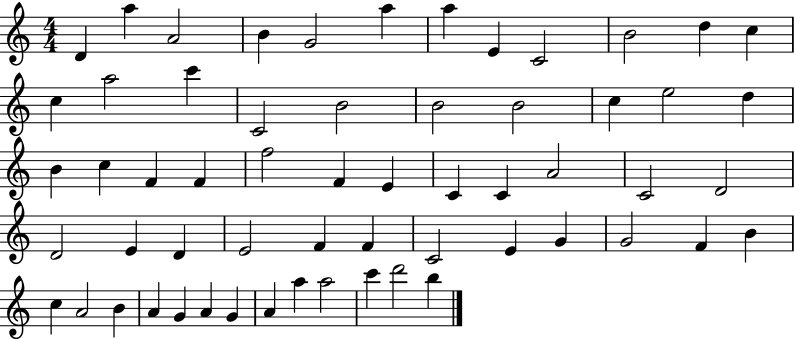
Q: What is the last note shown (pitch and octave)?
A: B5